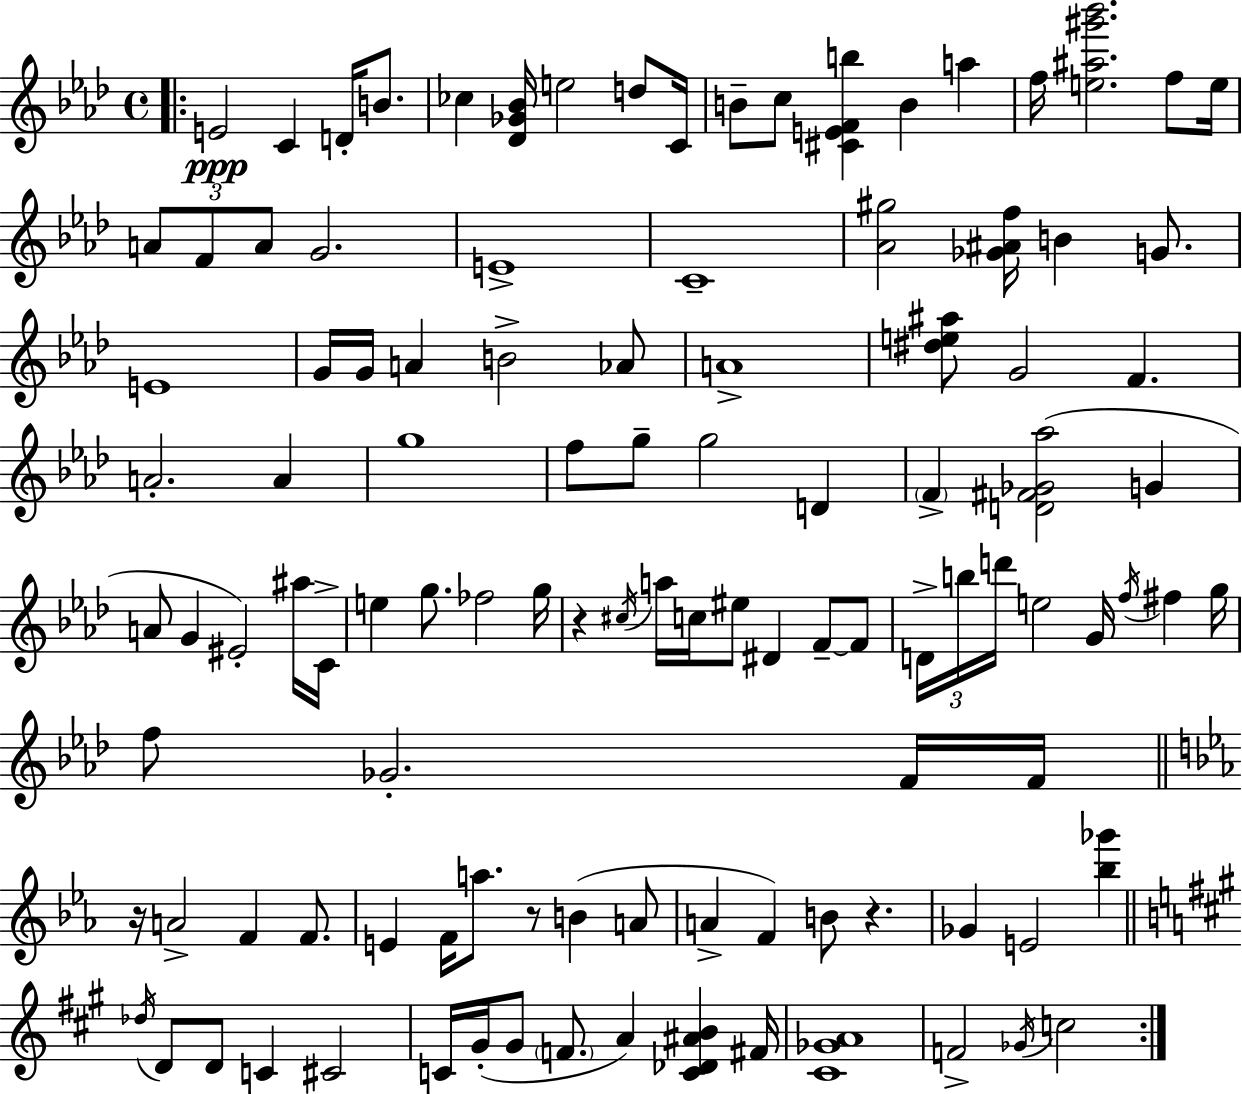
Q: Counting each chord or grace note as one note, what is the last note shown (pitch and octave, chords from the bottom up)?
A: C5